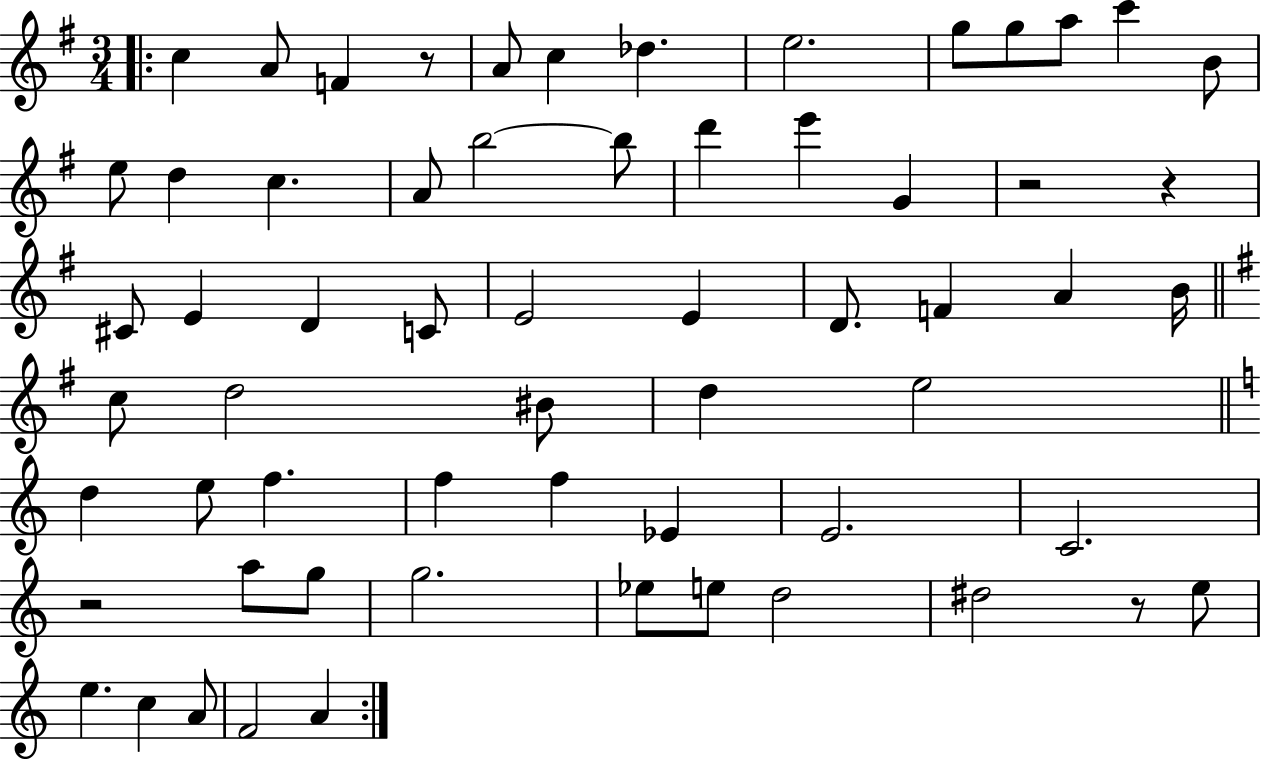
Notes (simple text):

C5/q A4/e F4/q R/e A4/e C5/q Db5/q. E5/h. G5/e G5/e A5/e C6/q B4/e E5/e D5/q C5/q. A4/e B5/h B5/e D6/q E6/q G4/q R/h R/q C#4/e E4/q D4/q C4/e E4/h E4/q D4/e. F4/q A4/q B4/s C5/e D5/h B#4/e D5/q E5/h D5/q E5/e F5/q. F5/q F5/q Eb4/q E4/h. C4/h. R/h A5/e G5/e G5/h. Eb5/e E5/e D5/h D#5/h R/e E5/e E5/q. C5/q A4/e F4/h A4/q